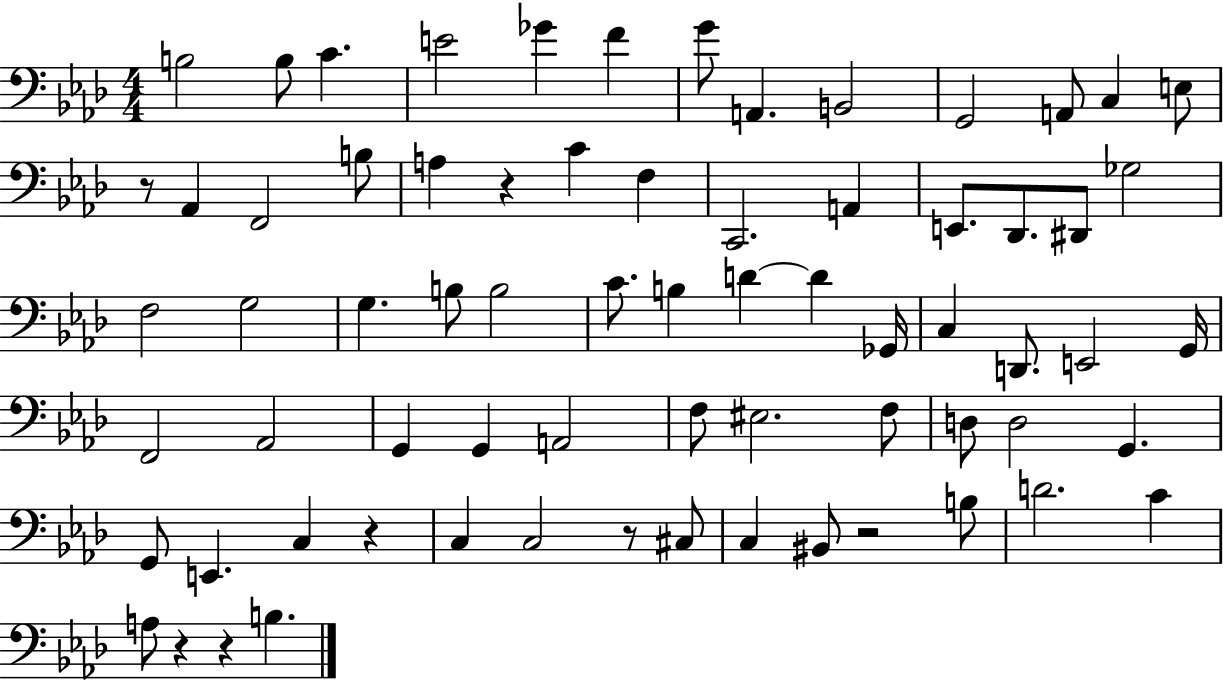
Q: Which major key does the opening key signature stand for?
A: Ab major